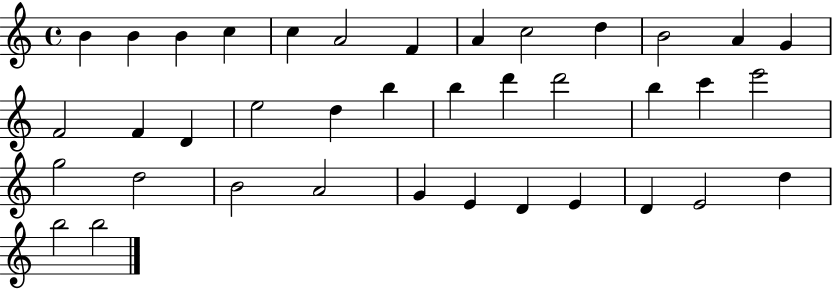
X:1
T:
M:C
L:1/8
K:C
B2 B2 B2 c2 | c2 A4 F2 | A2 c4 d2 | B4 A2 G2 |
F4 F2 D2 | e4 d2 b2 | b2 d'2 d'4 | b2 c'2 e'4 |
g4 d4 | B4 A4 | G2 E2 D2 E2 | D2 E4 d2 |
b4 b4 |]